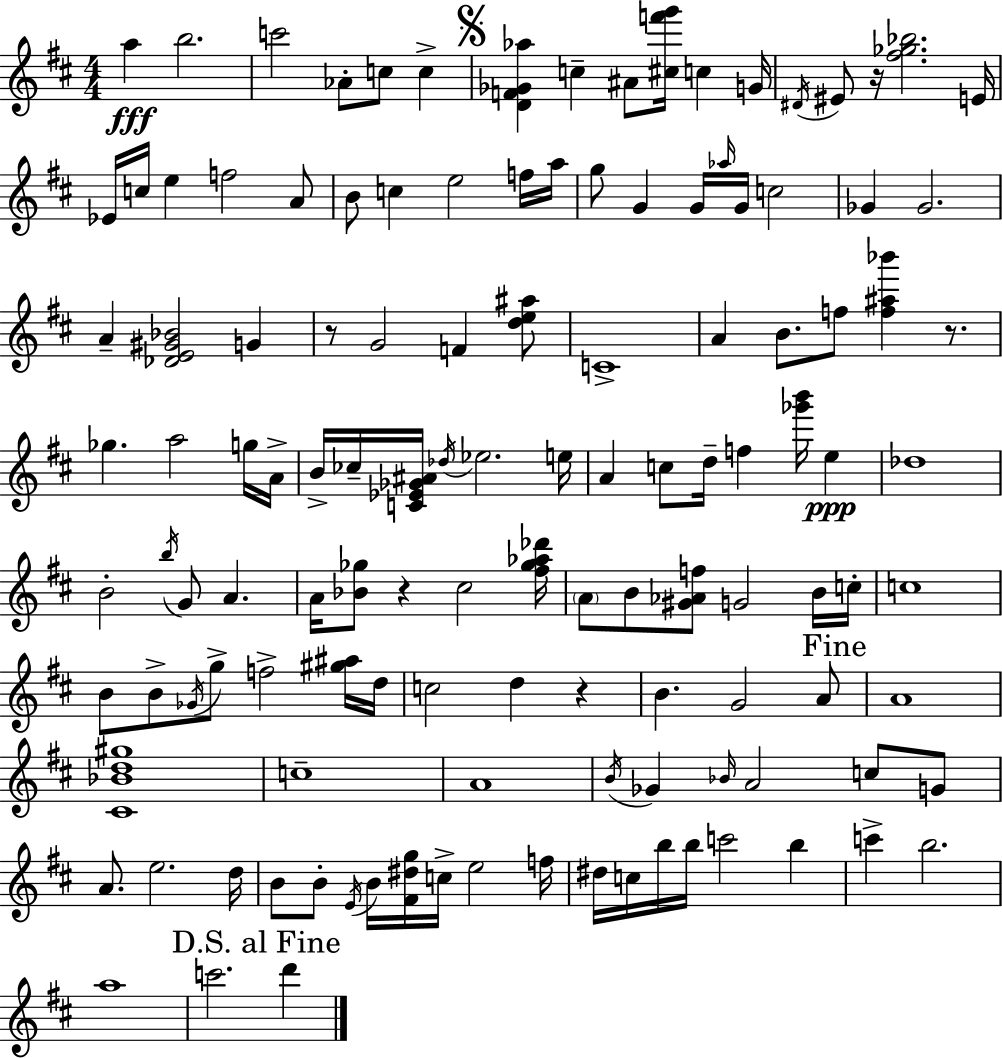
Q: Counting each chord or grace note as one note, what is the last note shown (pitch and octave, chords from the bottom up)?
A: D6